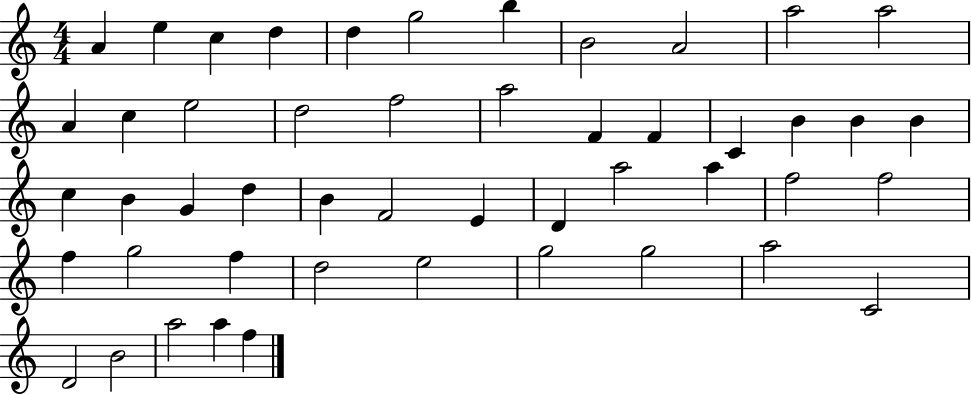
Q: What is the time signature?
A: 4/4